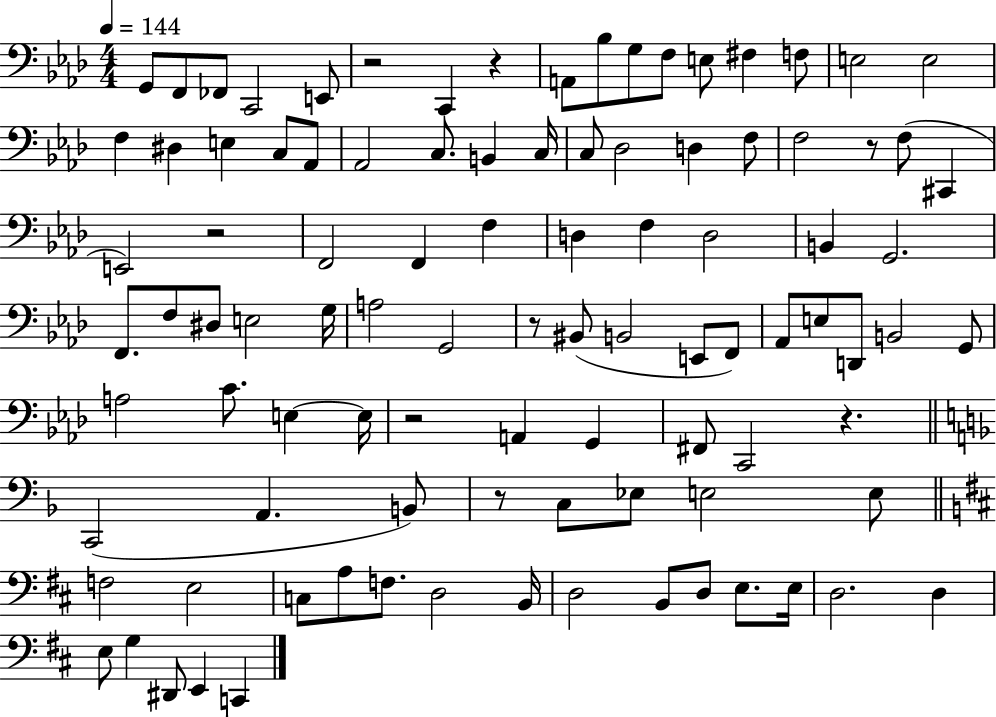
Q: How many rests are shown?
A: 8